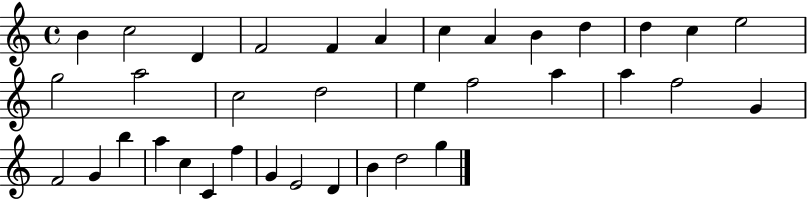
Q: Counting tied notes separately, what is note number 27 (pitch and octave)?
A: A5